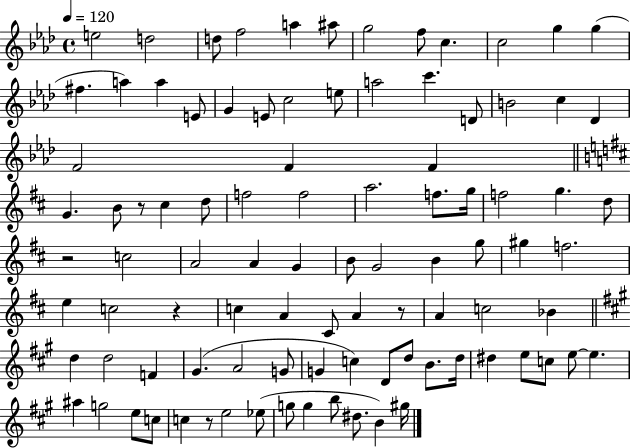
{
  \clef treble
  \time 4/4
  \defaultTimeSignature
  \key aes \major
  \tempo 4 = 120
  e''2 d''2 | d''8 f''2 a''4 ais''8 | g''2 f''8 c''4. | c''2 g''4 g''4( | \break fis''4. a''4) a''4 e'8 | g'4 e'8 c''2 e''8 | a''2 c'''4. d'8 | b'2 c''4 des'4 | \break f'2 f'4 f'4 | \bar "||" \break \key d \major g'4. b'8 r8 cis''4 d''8 | f''2 f''2 | a''2. f''8. g''16 | f''2 g''4. d''8 | \break r2 c''2 | a'2 a'4 g'4 | b'8 g'2 b'4 g''8 | gis''4 f''2. | \break e''4 c''2 r4 | c''4 a'4 cis'8 a'4 r8 | a'4 c''2 bes'4 | \bar "||" \break \key a \major d''4 d''2 f'4 | gis'4.( a'2 g'8 | g'4 c''4) d'8 d''8 b'8. d''16 | dis''4 e''8 c''8 e''8~ e''4. | \break ais''4 g''2 e''8 c''8 | c''4 r8 e''2 ees''8( | g''8 g''4 b''8 dis''8. b'4) gis''16 | \bar "|."
}